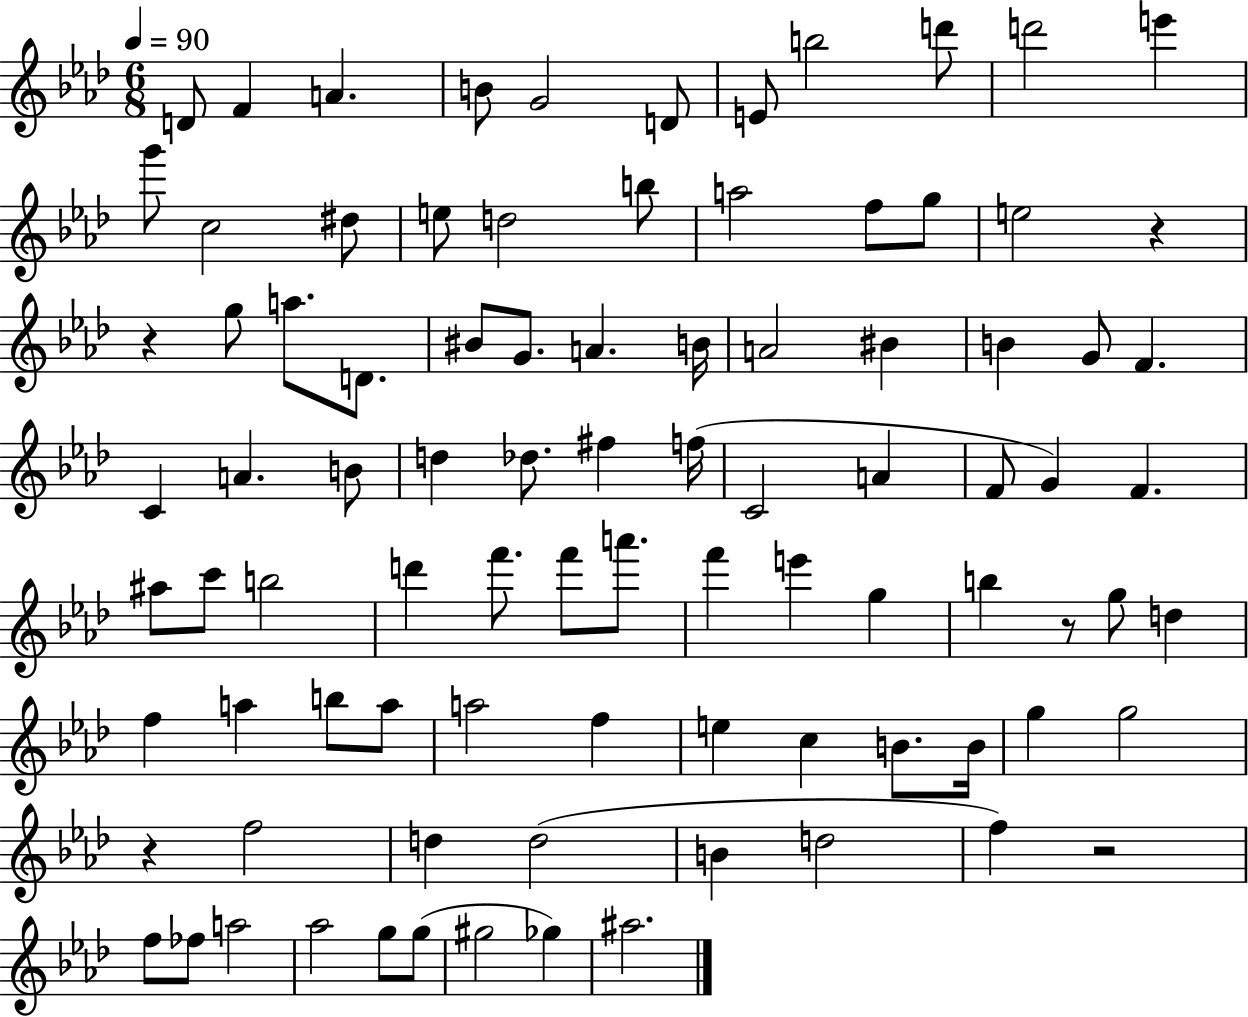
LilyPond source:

{
  \clef treble
  \numericTimeSignature
  \time 6/8
  \key aes \major
  \tempo 4 = 90
  d'8 f'4 a'4. | b'8 g'2 d'8 | e'8 b''2 d'''8 | d'''2 e'''4 | \break g'''8 c''2 dis''8 | e''8 d''2 b''8 | a''2 f''8 g''8 | e''2 r4 | \break r4 g''8 a''8. d'8. | bis'8 g'8. a'4. b'16 | a'2 bis'4 | b'4 g'8 f'4. | \break c'4 a'4. b'8 | d''4 des''8. fis''4 f''16( | c'2 a'4 | f'8 g'4) f'4. | \break ais''8 c'''8 b''2 | d'''4 f'''8. f'''8 a'''8. | f'''4 e'''4 g''4 | b''4 r8 g''8 d''4 | \break f''4 a''4 b''8 a''8 | a''2 f''4 | e''4 c''4 b'8. b'16 | g''4 g''2 | \break r4 f''2 | d''4 d''2( | b'4 d''2 | f''4) r2 | \break f''8 fes''8 a''2 | aes''2 g''8 g''8( | gis''2 ges''4) | ais''2. | \break \bar "|."
}